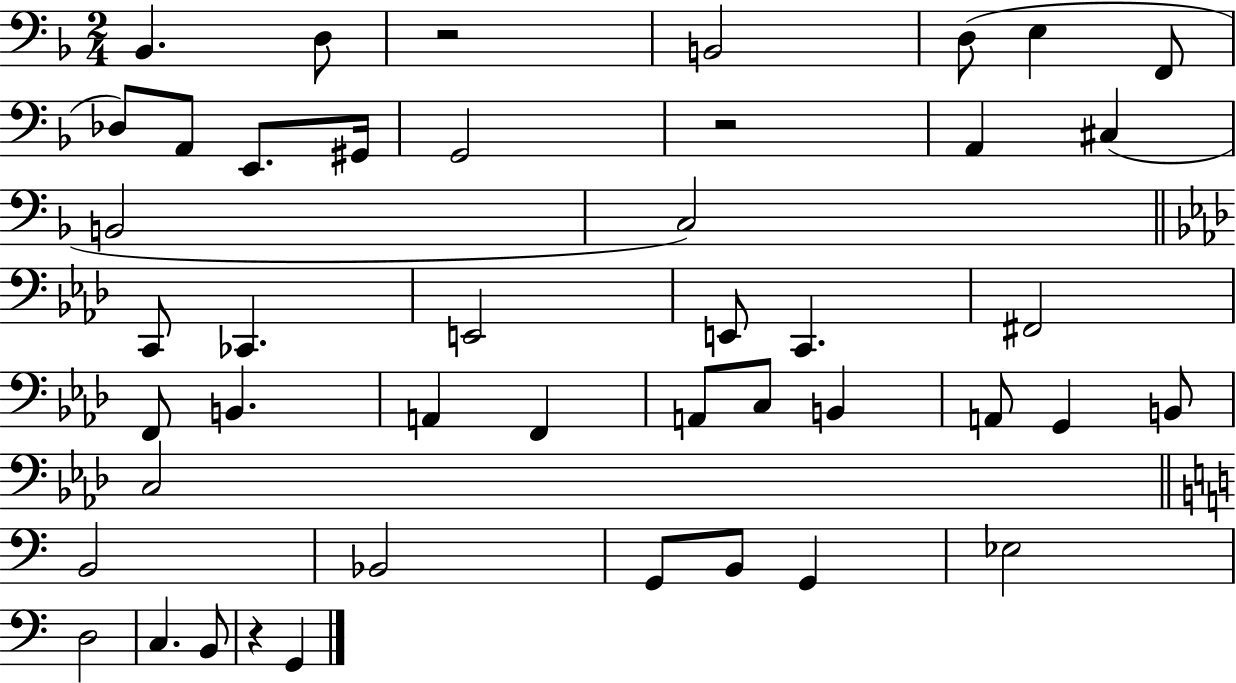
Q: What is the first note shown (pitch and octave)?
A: Bb2